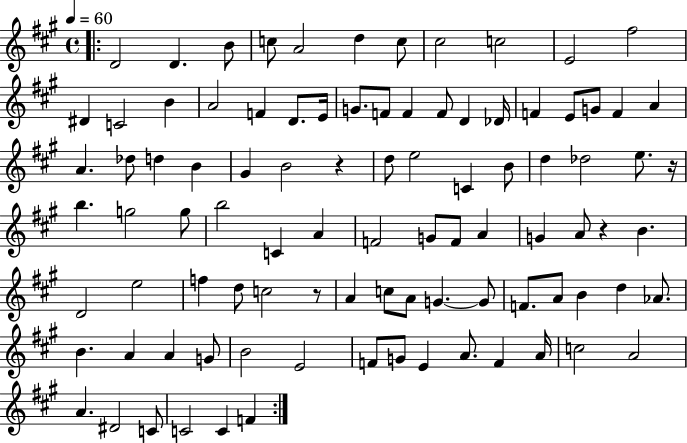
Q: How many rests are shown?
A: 4